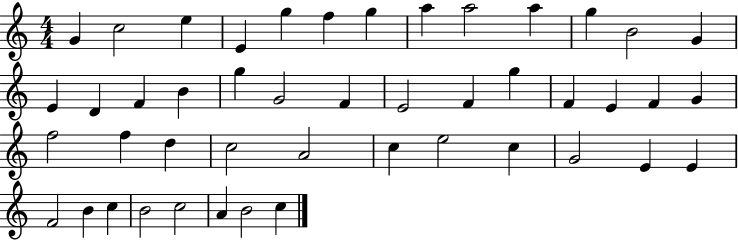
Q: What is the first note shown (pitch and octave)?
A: G4